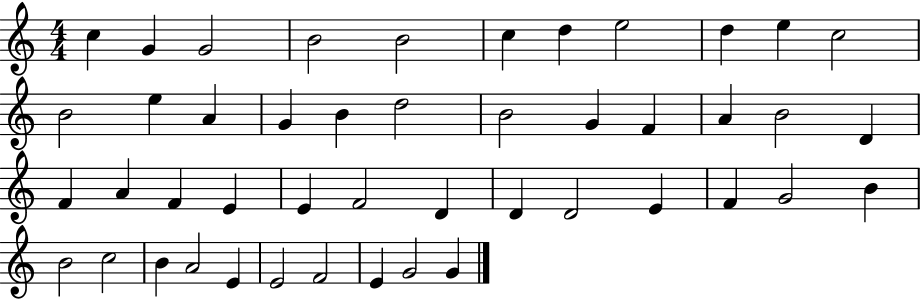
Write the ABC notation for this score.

X:1
T:
M:4/4
L:1/8
K:C
c2 G2 G4 | B4 B4 | c2 d2 e4 | d2 e2 c4 |
B4 e2 A2 | G2 B2 d4 | B4 G2 F2 | A2 B4 D2 |
F2 A2 F2 E2 | E2 F4 D2 | D2 D4 E2 | F2 G4 B2 |
B4 c4 | B2 A4 E2 | E4 F4 | E2 G4 G2 |]